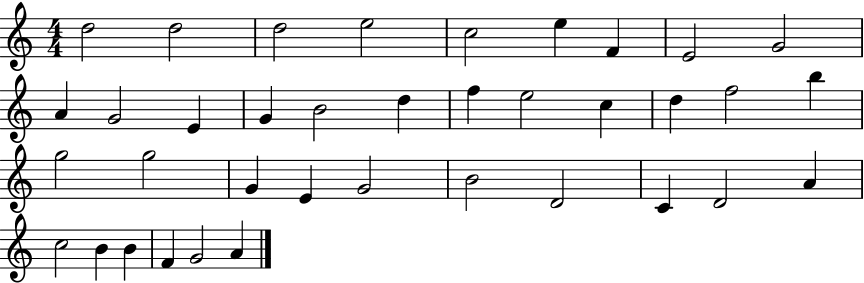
X:1
T:
M:4/4
L:1/8
K:C
d4 d4 | d4 e4 | c4 e2 F2 | E4 G4 |
A2 G4 E2 | G2 B4 d2 | f2 e4 c2 | d2 f4 b2 |
g4 g4 | G2 E2 G4 | B4 D4 | C2 D4 A2 |
c4 B2 B2 | F2 G4 A2 |]